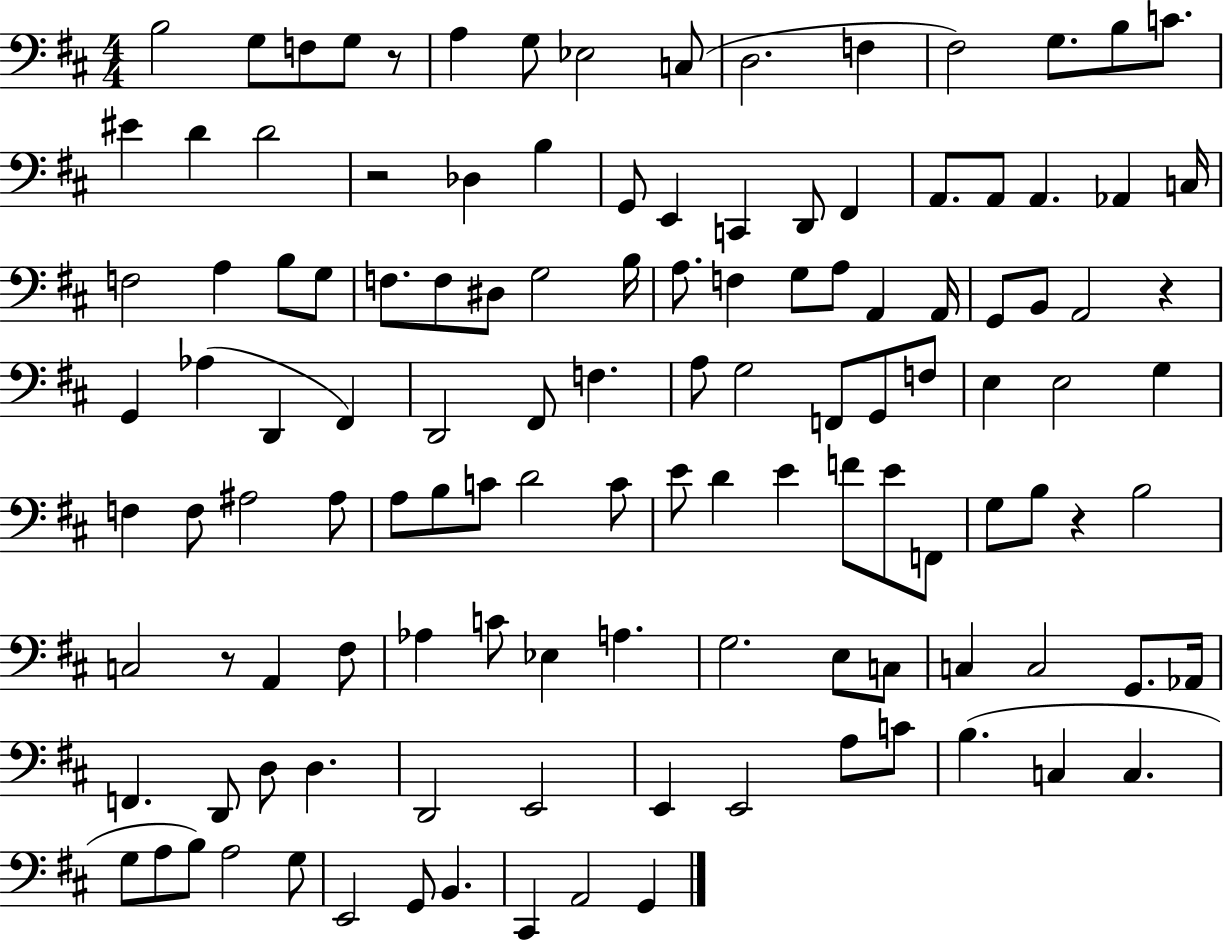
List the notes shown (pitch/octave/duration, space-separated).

B3/h G3/e F3/e G3/e R/e A3/q G3/e Eb3/h C3/e D3/h. F3/q F#3/h G3/e. B3/e C4/e. E#4/q D4/q D4/h R/h Db3/q B3/q G2/e E2/q C2/q D2/e F#2/q A2/e. A2/e A2/q. Ab2/q C3/s F3/h A3/q B3/e G3/e F3/e. F3/e D#3/e G3/h B3/s A3/e. F3/q G3/e A3/e A2/q A2/s G2/e B2/e A2/h R/q G2/q Ab3/q D2/q F#2/q D2/h F#2/e F3/q. A3/e G3/h F2/e G2/e F3/e E3/q E3/h G3/q F3/q F3/e A#3/h A#3/e A3/e B3/e C4/e D4/h C4/e E4/e D4/q E4/q F4/e E4/e F2/e G3/e B3/e R/q B3/h C3/h R/e A2/q F#3/e Ab3/q C4/e Eb3/q A3/q. G3/h. E3/e C3/e C3/q C3/h G2/e. Ab2/s F2/q. D2/e D3/e D3/q. D2/h E2/h E2/q E2/h A3/e C4/e B3/q. C3/q C3/q. G3/e A3/e B3/e A3/h G3/e E2/h G2/e B2/q. C#2/q A2/h G2/q